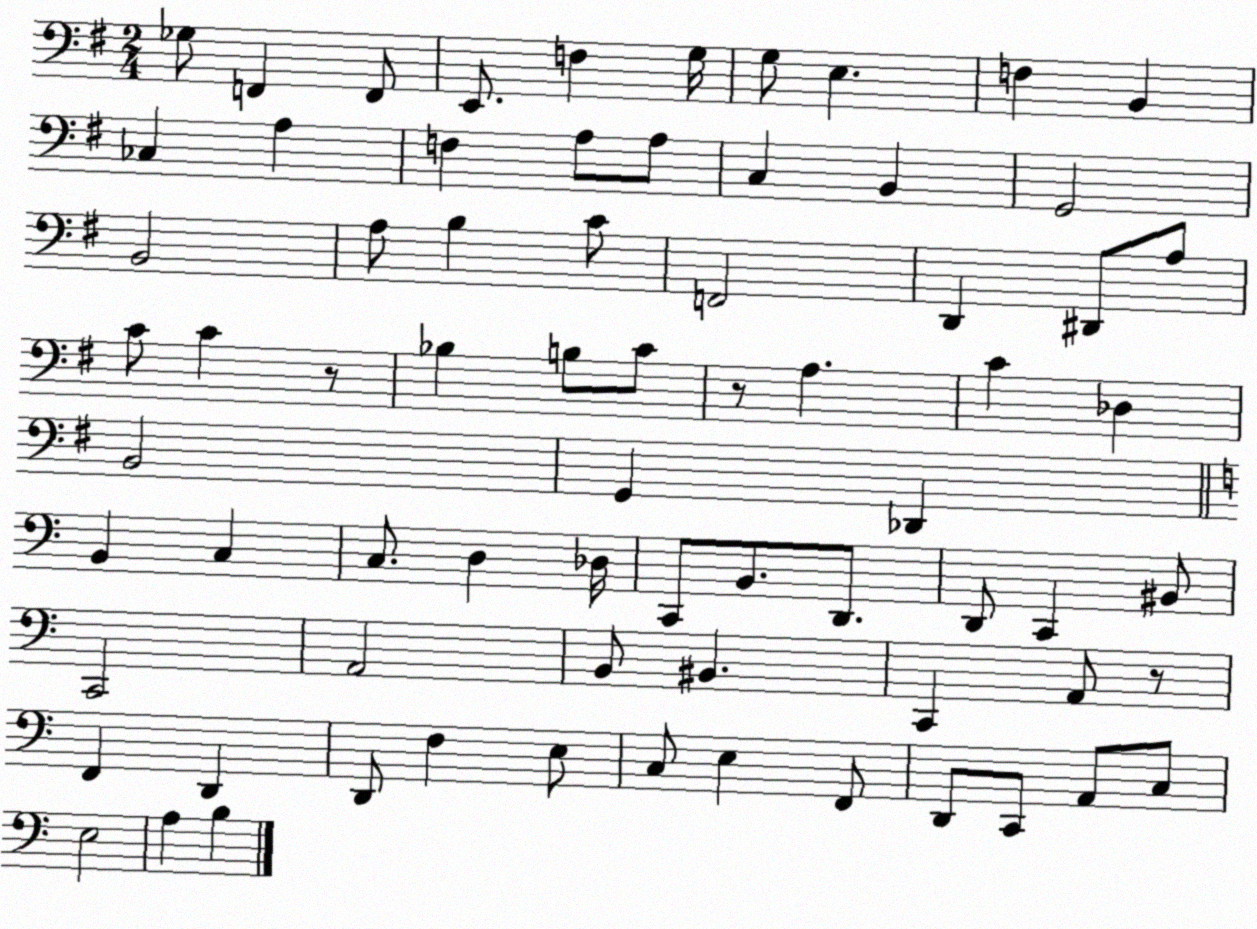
X:1
T:
M:2/4
L:1/8
K:G clef=bass
_G, =F,,2 =F,, | E,,3/2 =F,2 G,/2 | G, E,3 | =F,2 B,,2 |
_C,2 A,2 | =F,2 A, A, | C,2 B,,2 | G,,4 |
B,,4 | A, B,2 C | =F,,4 | D,,2 ^D,, A, |
C C2 z | _B,2 =B, C | z A,3 | C2 _D,2 |
B,,4 | G,,2 _D,,2 ||
K:C clef=bass
B,,2 C,2 | C,3/2 D,2 _D,/2 | C,, B,,3/2 D,,3/2 | D,, C,,2 ^B,, |
C,,4 | A,,4 | B,, ^B,,3 | C,,2 A,, z |
F,,2 D,,2 | D,, F,2 E, | C, E,2 F,, | D,, C,, A,, C, |
E,4 | A,2 B,2 |]